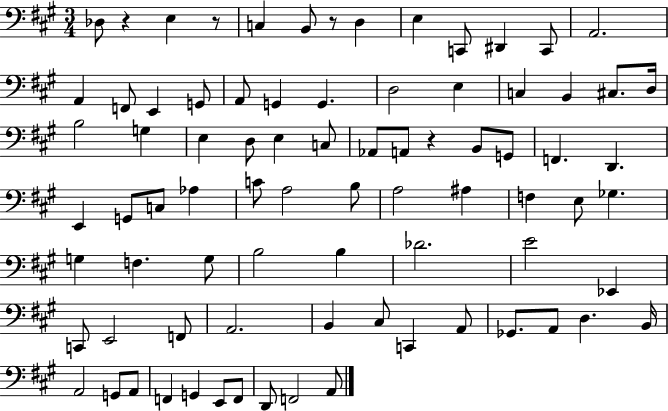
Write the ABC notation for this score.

X:1
T:
M:3/4
L:1/8
K:A clef=bass
_D, z2 E,2 z | =C,2 B,, z D,2 | E,2 =C,, ^D,,2 =C,, | A,,6 |
A,,2 =F,, E,,2 =G,, | A,, =G,,2 =G,,3 | D,4 E,2 | =C,2 B,,2 ^C,3/2 D,/2 |
B,4 =G,2 | E,2 D, E,2 =C, | _A,, =A,, z2 B,, =G,, | =F,,3 D,,3 |
E,,2 =G,, =C, _A,2 | =C A,4 B, | A,4 ^A,2 | =F,2 E, _G,3 |
=G,2 =F,3 =G, | B,4 B,2 | _D6 | E4 _E,,2 |
=C,, E,,4 =F,, | A,,6 | B,,2 C, =C,,2 A,, | _G,,3/2 A,, D,3 B,,/2 |
A,,4 =G,, A,, | =F,,2 =G,,2 E,, =F,, | D,, =F,,4 A,, |]